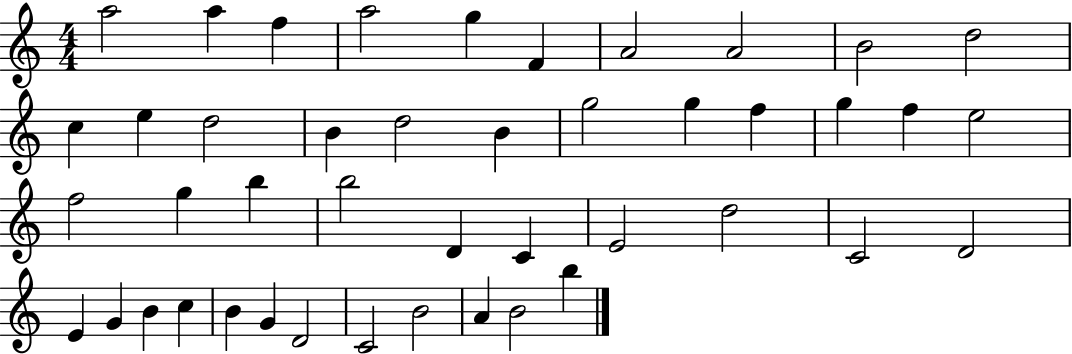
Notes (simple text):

A5/h A5/q F5/q A5/h G5/q F4/q A4/h A4/h B4/h D5/h C5/q E5/q D5/h B4/q D5/h B4/q G5/h G5/q F5/q G5/q F5/q E5/h F5/h G5/q B5/q B5/h D4/q C4/q E4/h D5/h C4/h D4/h E4/q G4/q B4/q C5/q B4/q G4/q D4/h C4/h B4/h A4/q B4/h B5/q